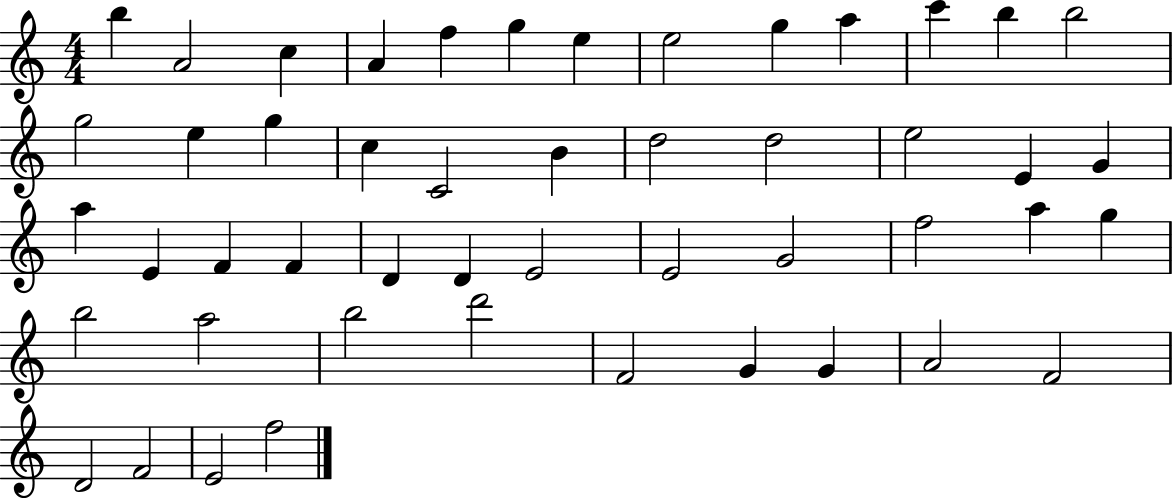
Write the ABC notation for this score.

X:1
T:
M:4/4
L:1/8
K:C
b2 A4 c2 | A2 f2 g2 e2 | e4 g2 a2 | c'2 b2 b4 |
g4 e2 g2 | c2 C4 B2 | d4 d4 | e4 E2 G2 |
a2 E2 F2 F2 | D2 D2 E4 | E4 G4 | f4 a2 g2 |
b4 a4 | b4 d'4 | F4 G2 G2 | A4 F4 |
D4 F4 | E4 f4 |]